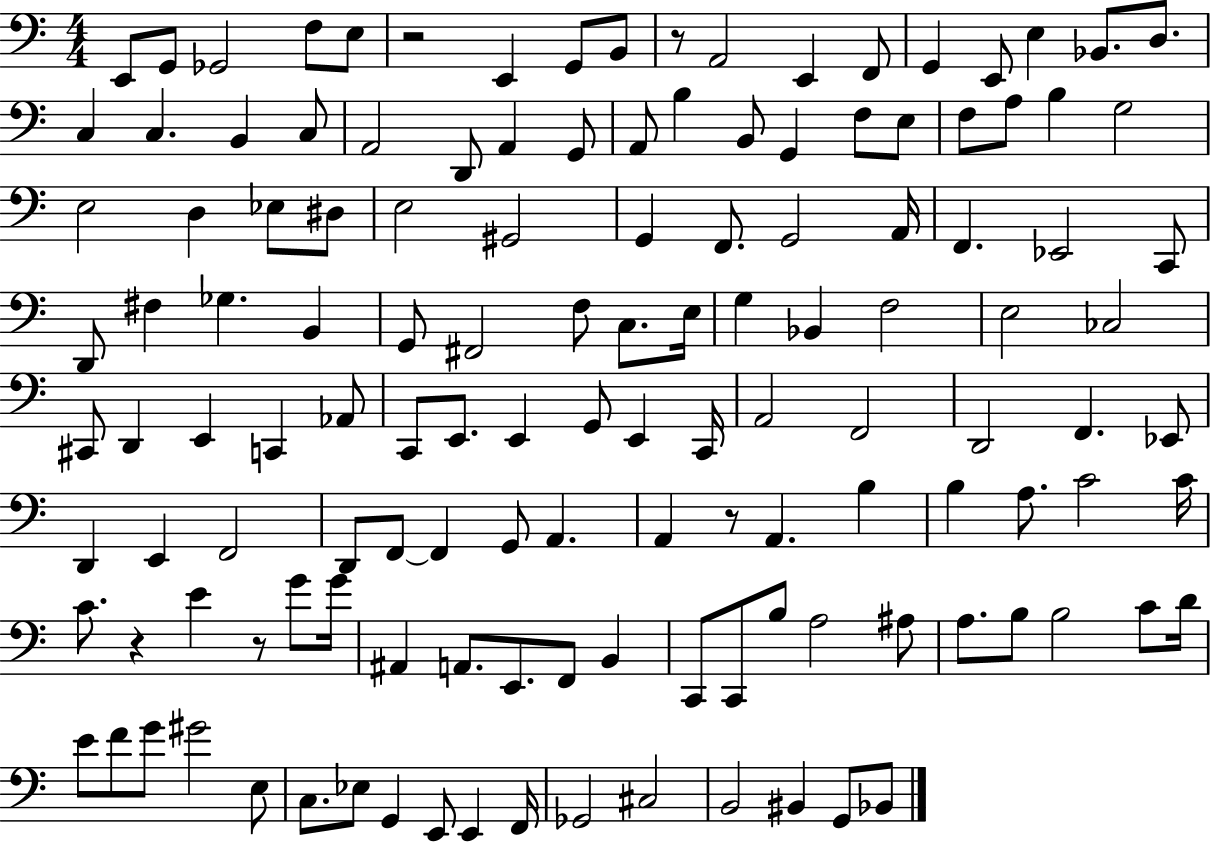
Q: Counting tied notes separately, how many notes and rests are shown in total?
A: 133